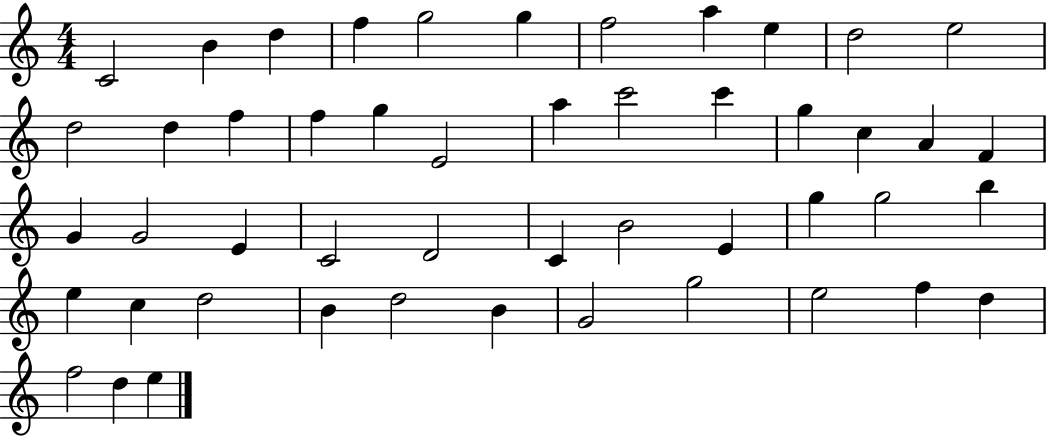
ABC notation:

X:1
T:
M:4/4
L:1/8
K:C
C4 B2 d2 | f2 g4 g2 | f4 a2 e2 | d4 e4 |
d4 d2 f2 | f2 g2 E4 | a2 c'4 c'2 | g2 c2 A2 F2 |
G2 G4 E2 | C4 D4 | C2 B4 E2 | g2 g4 b2 |
e2 c2 d4 | B2 d4 B2 | G4 g4 | e4 f2 d2 |
f4 d2 e2 |]